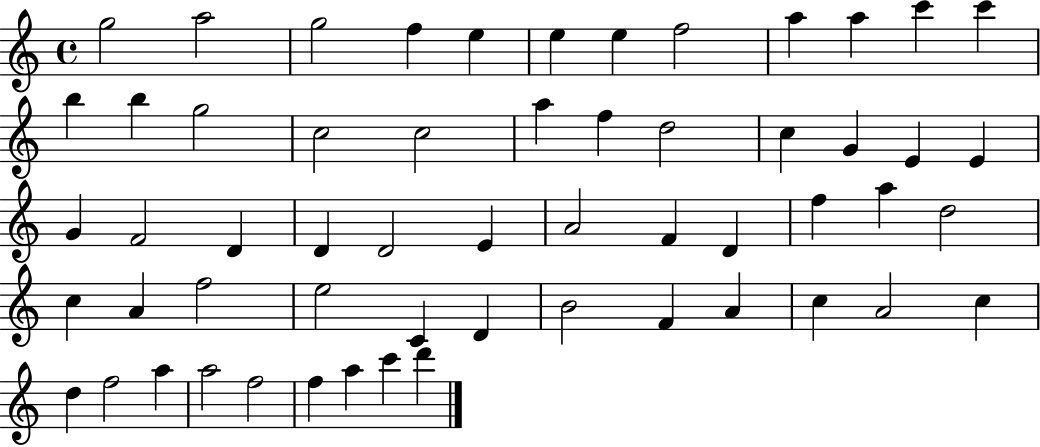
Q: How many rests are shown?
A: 0